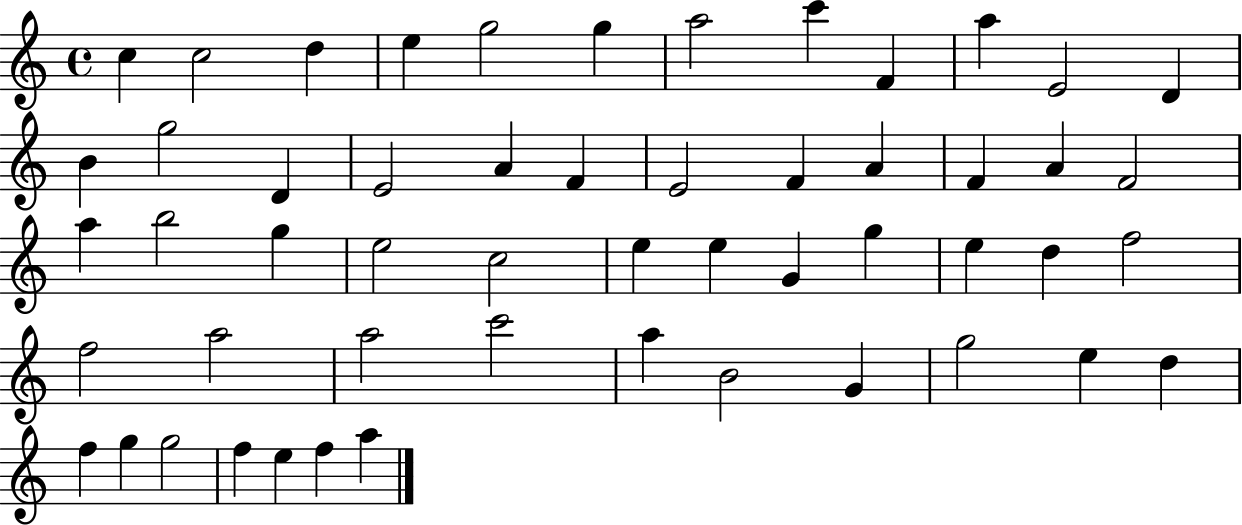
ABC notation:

X:1
T:
M:C
L:1/8
K:C
c2 c4 d2 | e2 g4 g2 | a4 c'2 F2 | a2 E4 D2 |
B2 g4 D2 | E4 A2 F2 | E4 F2 A2 | F2 A2 F4 |
a2 b4 g2 | e4 c4 | e2 e2 G2 g2 | e2 d2 f4 |
f4 a4 | a4 c'4 | a2 B4 G2 | g4 e2 d2 |
f2 g2 g4 | f2 e2 f2 a2 |]